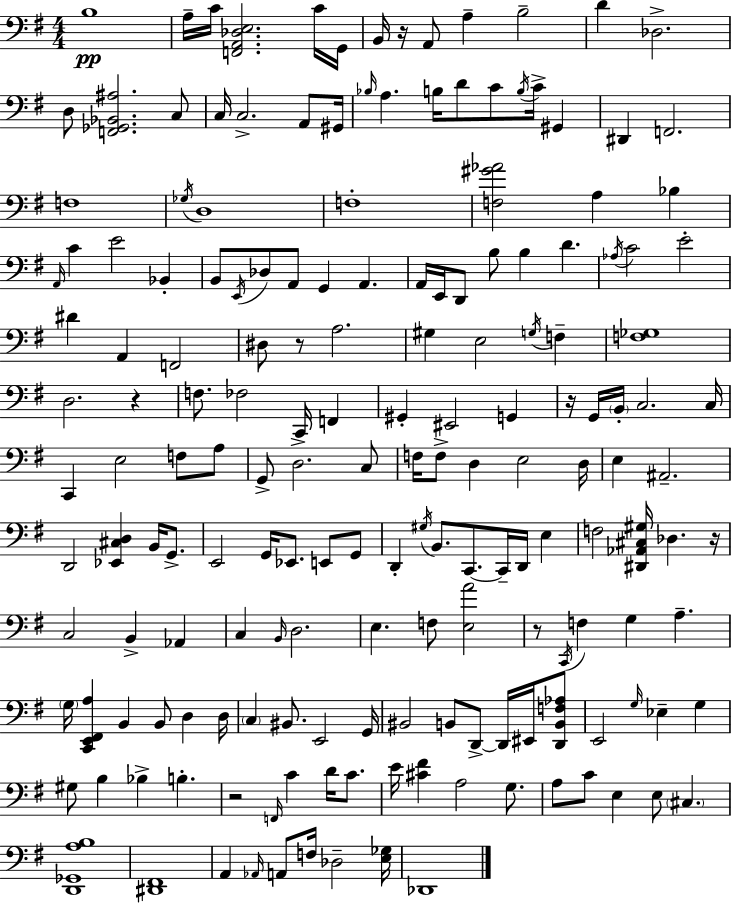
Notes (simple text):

B3/w A3/s C4/s [F2,A2,Db3,E3]/h. C4/s G2/s B2/s R/s A2/e A3/q B3/h D4/q Db3/h. D3/e [F2,Gb2,Bb2,A#3]/h. C3/e C3/s C3/h. A2/e G#2/s {Bb3/s} A3/q. B3/s D4/e C4/e {B3/s} C4/s G#2/q D#2/q F2/h. F3/w {Gb3/s} D3/w F3/w [F3,G#4,Ab4]/h A3/q Bb3/q {A2/s} C4/q E4/h Bb2/q B2/e {E2/s} Db3/e A2/e G2/q A2/q. A2/s E2/s D2/e B3/e B3/q D4/q. {Ab3/s} C4/h E4/h D#4/q A2/q F2/h D#3/e R/e A3/h. G#3/q E3/h {G3/s} F3/q [F3,Gb3]/w D3/h. R/q F3/e. Fb3/h C2/s F2/q G#2/q E#2/h G2/q R/s G2/s B2/s C3/h. C3/s C2/q E3/h F3/e A3/e G2/e D3/h. C3/e F3/s F3/e D3/q E3/h D3/s E3/q A#2/h. D2/h [Eb2,C#3,D3]/q B2/s G2/e. E2/h G2/s Eb2/e. E2/e G2/e D2/q {G#3/s} B2/e. C2/e. C2/s D2/s E3/q F3/h [D#2,Ab2,C#3,G#3]/s Db3/q. R/s C3/h B2/q Ab2/q C3/q {B2/s} D3/h. E3/q. F3/e [E3,A4]/h R/e {C2/s} F3/q G3/q A3/q. G3/s [C2,E2,F#2,A3]/q B2/q B2/e D3/q D3/s C3/q B#2/e. E2/h G2/s B#2/h B2/e D2/e D2/s E#2/s [D2,B2,F3,Ab3]/e E2/h {G3/s} Eb3/q G3/q G#3/e B3/q Bb3/q B3/q. R/h {F2/s} C4/q D4/s C4/e. E4/s [C#4,F#4]/q A3/h G3/e. A3/e C4/e E3/q E3/e C#3/q. [D2,Gb2,A3,B3]/w [D#2,F#2]/w A2/q {Ab2/s} A2/e F3/s Db3/h [E3,Gb3]/s Db2/w